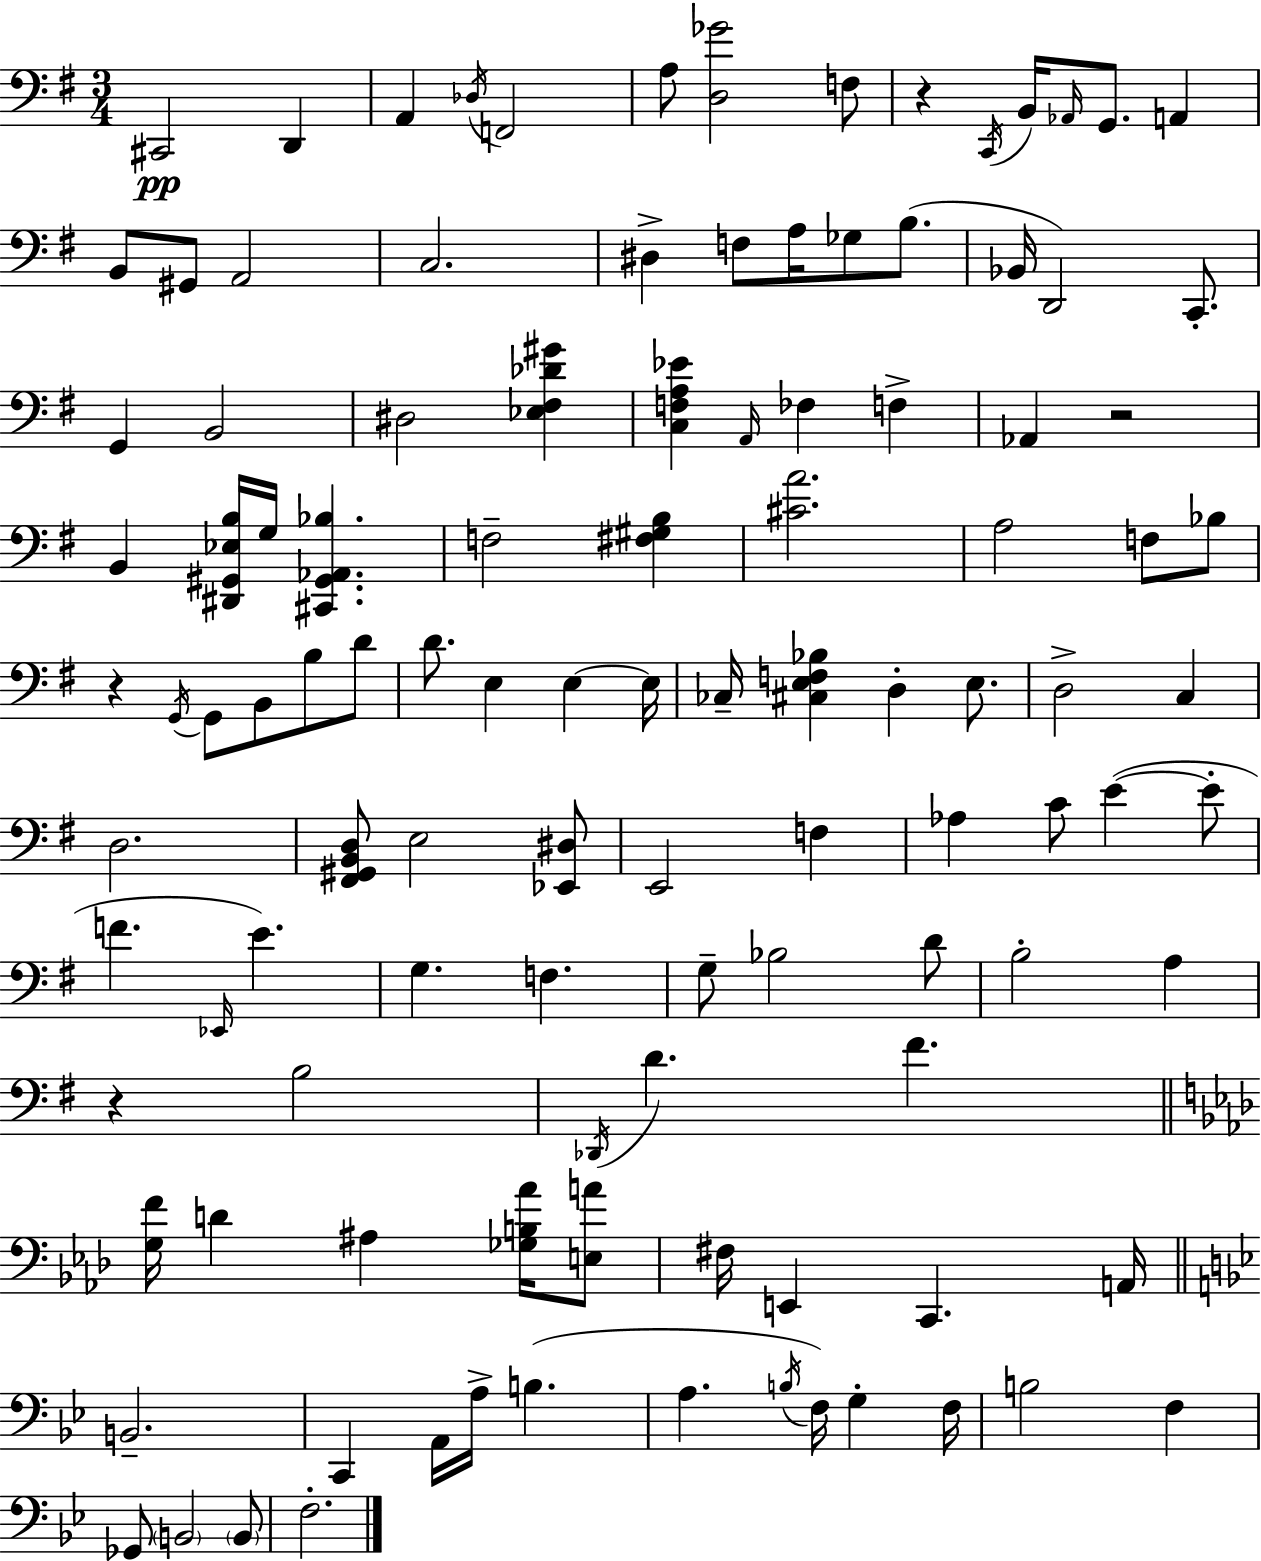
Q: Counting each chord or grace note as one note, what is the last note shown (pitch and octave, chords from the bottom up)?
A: F3